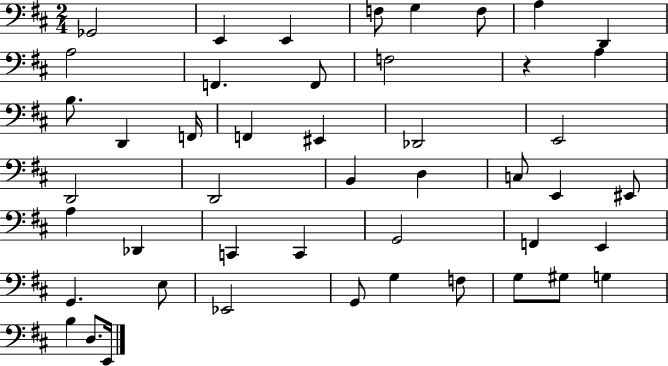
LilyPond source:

{
  \clef bass
  \numericTimeSignature
  \time 2/4
  \key d \major
  ges,2 | e,4 e,4 | f8 g4 f8 | a4 d,4 | \break a2 | f,4. f,8 | f2 | r4 a4 | \break b8. d,4 f,16 | f,4 eis,4 | des,2 | e,2 | \break d,2 | d,2 | b,4 d4 | c8 e,4 eis,8 | \break a4 des,4 | c,4 c,4 | g,2 | f,4 e,4 | \break g,4. e8 | ees,2 | g,8 g4 f8 | g8 gis8 g4 | \break b4 d8. e,16 | \bar "|."
}